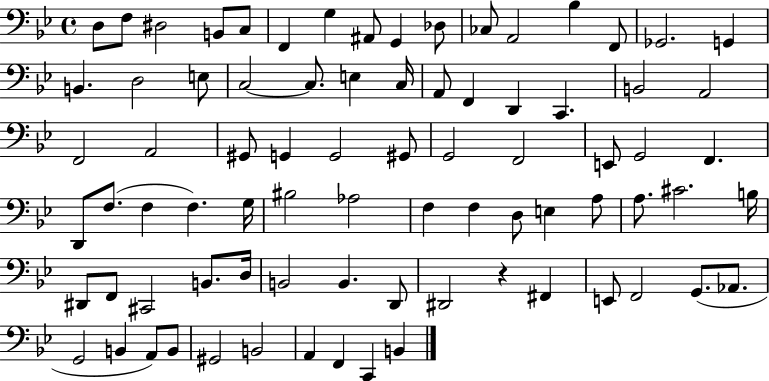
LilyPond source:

{
  \clef bass
  \time 4/4
  \defaultTimeSignature
  \key bes \major
  d8 f8 dis2 b,8 c8 | f,4 g4 ais,8 g,4 des8 | ces8 a,2 bes4 f,8 | ges,2. g,4 | \break b,4. d2 e8 | c2~ c8. e4 c16 | a,8 f,4 d,4 c,4. | b,2 a,2 | \break f,2 a,2 | gis,8 g,4 g,2 gis,8 | g,2 f,2 | e,8 g,2 f,4. | \break d,8 f8.( f4 f4.) g16 | bis2 aes2 | f4 f4 d8 e4 a8 | a8. cis'2. b16 | \break dis,8 f,8 cis,2 b,8. d16 | b,2 b,4. d,8 | dis,2 r4 fis,4 | e,8 f,2 g,8.( aes,8. | \break g,2 b,4 a,8) b,8 | gis,2 b,2 | a,4 f,4 c,4 b,4 | \bar "|."
}